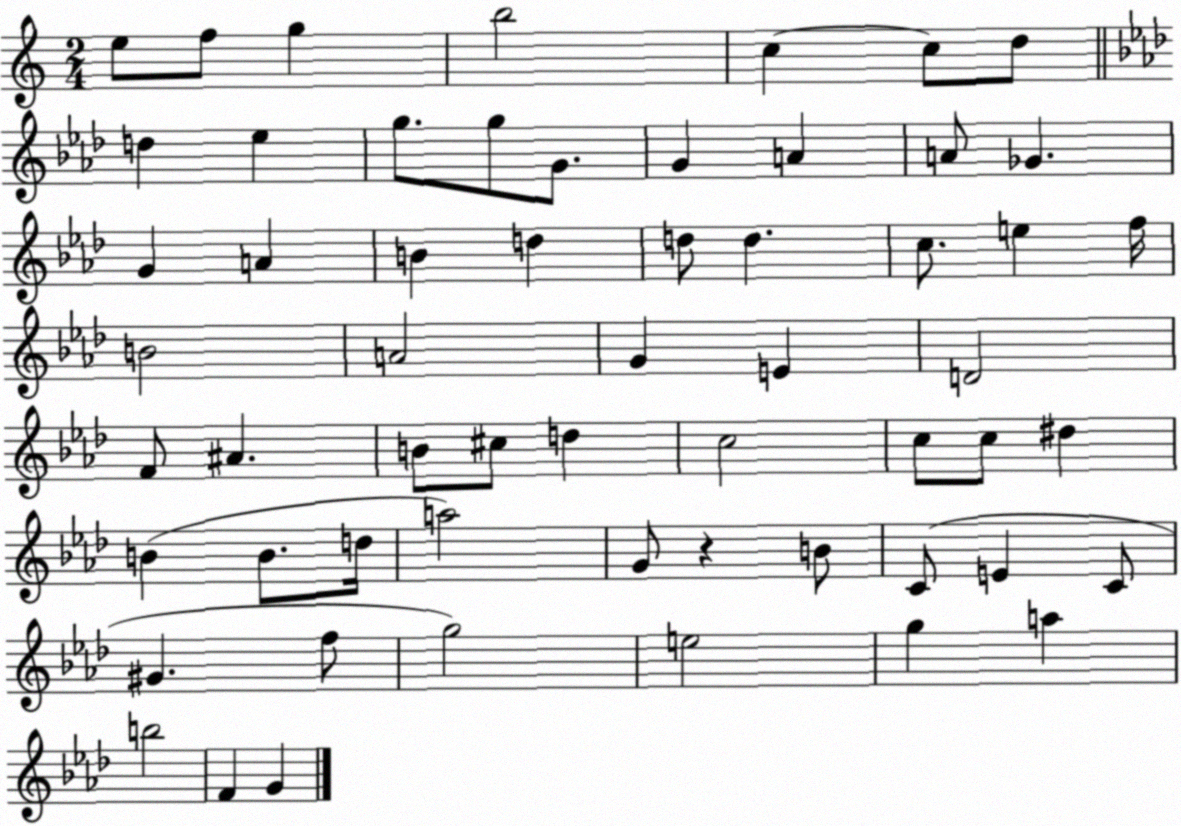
X:1
T:
M:2/4
L:1/8
K:C
e f g2 | b4 | c2- c d ||
K:Fm
=d2 e2 | g3/2 g G3/2 | G2 =A2 | =A _G3 |
G2 =A2 | =B2 =d2 | =d =d3 | c3/2 =e2 f/2 |
=B4 | =A4 | G2 =E2 | =D4 |
F ^A3 | =B ^c =d2 | c4 | c c ^d2 |
(=B2 =B3/2 =d/2 | =a4) | G z2 =B | (C =E2 C |
^G3 f | g4) | =e4 | g2 =a2 |
=b4 | F2 G2 |]